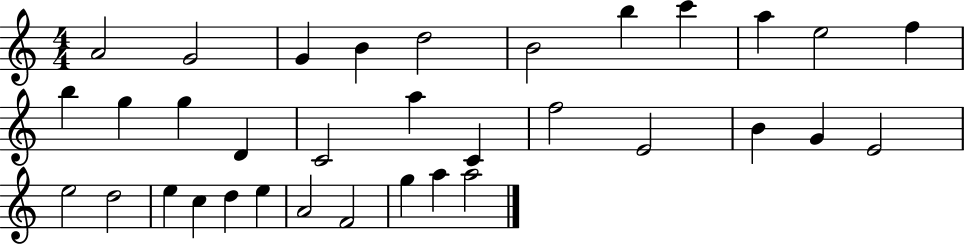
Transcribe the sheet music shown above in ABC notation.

X:1
T:
M:4/4
L:1/8
K:C
A4 G4 | G2 B2 d4 | B4 b2 c'2 | a2 e4 f2 |
b2 g2 g2 D2 | C4 a2 C2 | f4 E4 | B2 G2 E4 |
e4 d4 | e2 c2 d2 e2 | A4 F4 | g2 a2 a4 |]